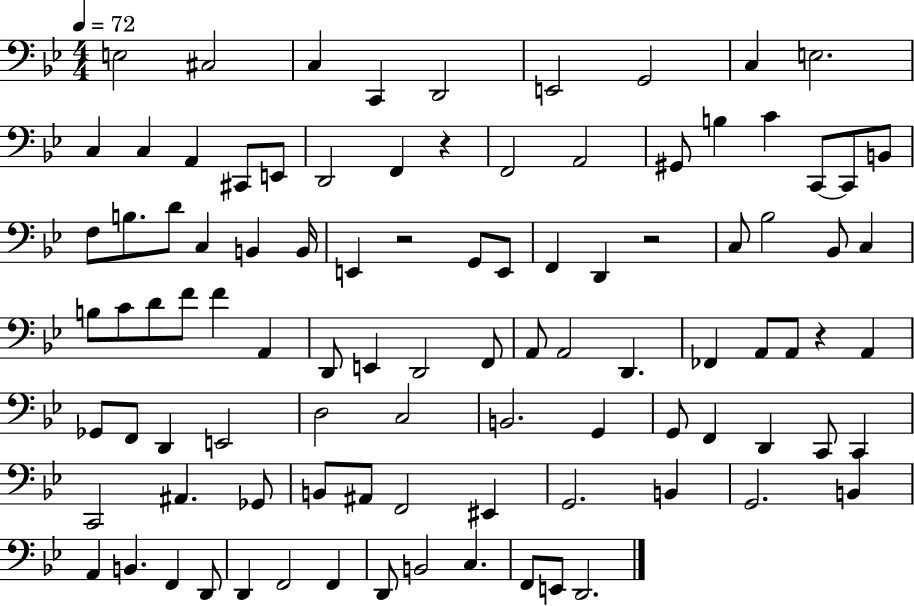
E3/h C#3/h C3/q C2/q D2/h E2/h G2/h C3/q E3/h. C3/q C3/q A2/q C#2/e E2/e D2/h F2/q R/q F2/h A2/h G#2/e B3/q C4/q C2/e C2/e B2/e F3/e B3/e. D4/e C3/q B2/q B2/s E2/q R/h G2/e E2/e F2/q D2/q R/h C3/e Bb3/h Bb2/e C3/q B3/e C4/e D4/e F4/e F4/q A2/q D2/e E2/q D2/h F2/e A2/e A2/h D2/q. Fb2/q A2/e A2/e R/q A2/q Gb2/e F2/e D2/q E2/h D3/h C3/h B2/h. G2/q G2/e F2/q D2/q C2/e C2/q C2/h A#2/q. Gb2/e B2/e A#2/e F2/h E#2/q G2/h. B2/q G2/h. B2/q A2/q B2/q. F2/q D2/e D2/q F2/h F2/q D2/e B2/h C3/q. F2/e E2/e D2/h.